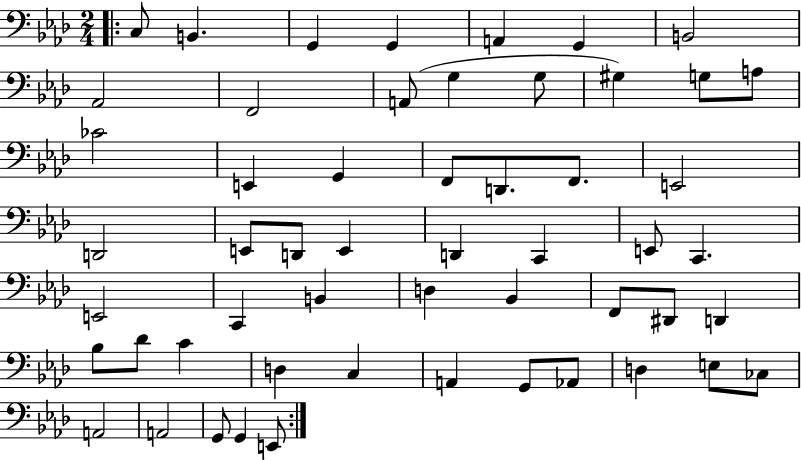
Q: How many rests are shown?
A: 0